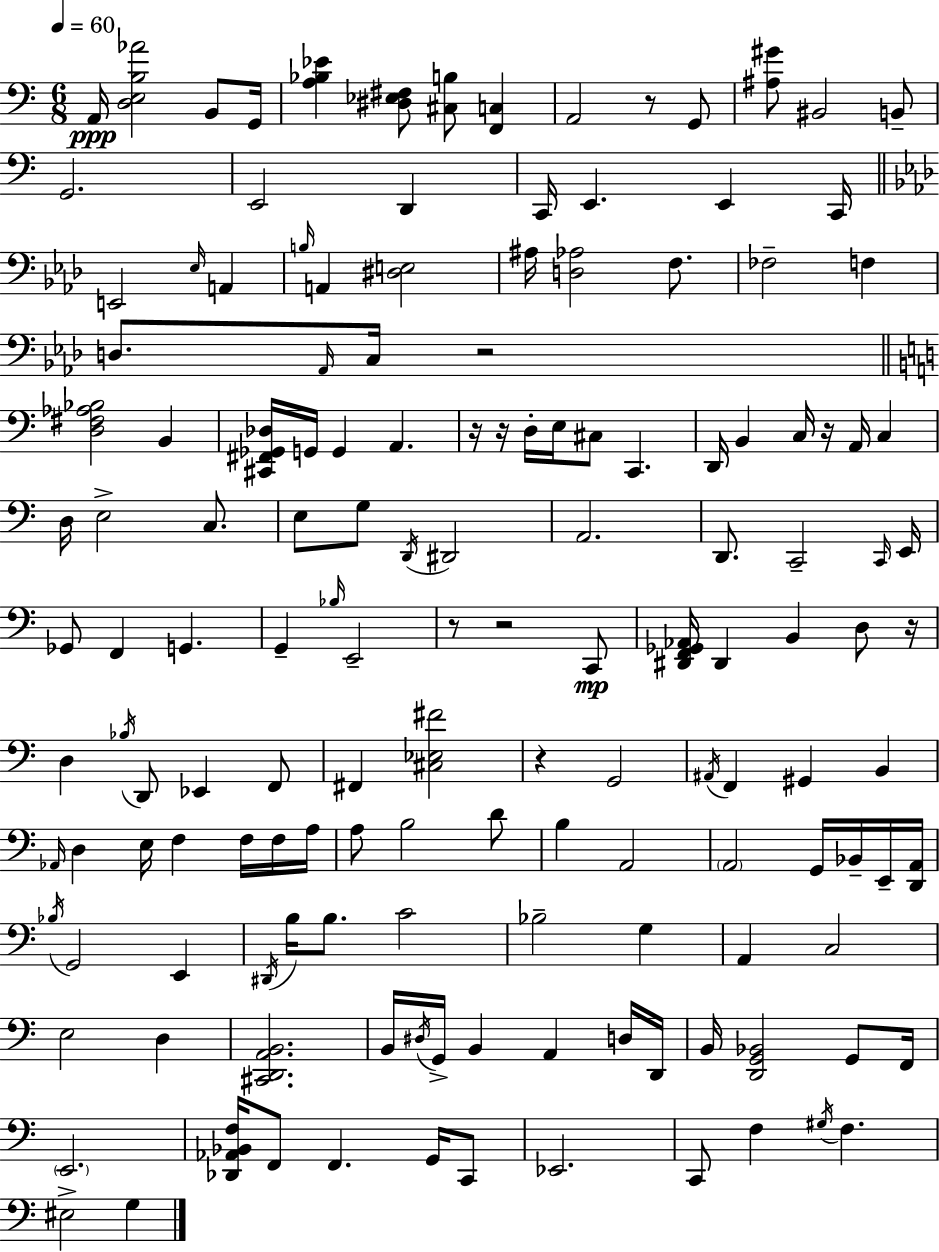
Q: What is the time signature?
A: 6/8